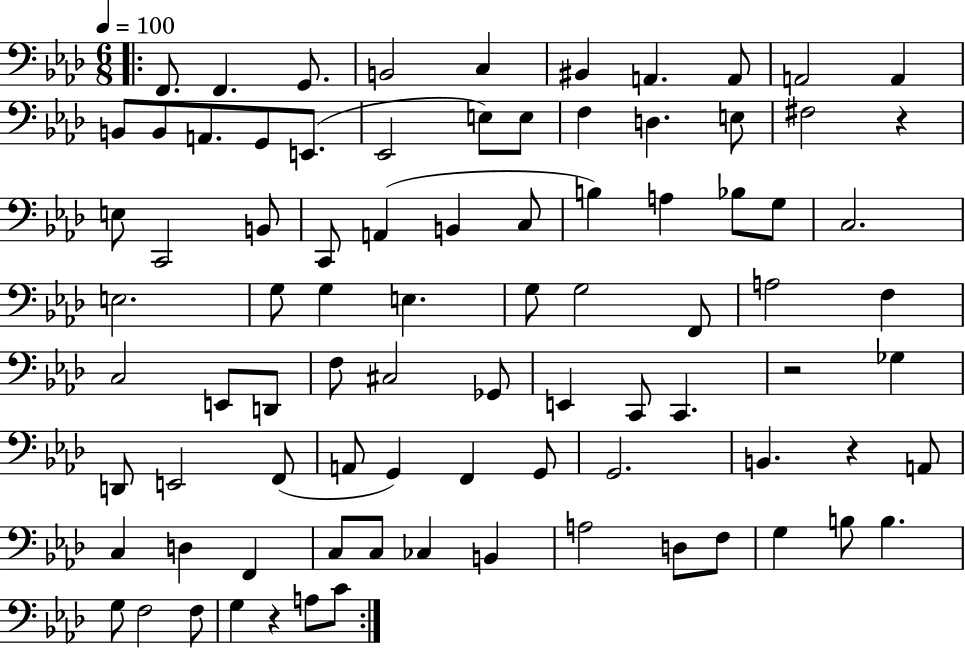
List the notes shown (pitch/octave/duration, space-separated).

F2/e. F2/q. G2/e. B2/h C3/q B#2/q A2/q. A2/e A2/h A2/q B2/e B2/e A2/e. G2/e E2/e. Eb2/h E3/e E3/e F3/q D3/q. E3/e F#3/h R/q E3/e C2/h B2/e C2/e A2/q B2/q C3/e B3/q A3/q Bb3/e G3/e C3/h. E3/h. G3/e G3/q E3/q. G3/e G3/h F2/e A3/h F3/q C3/h E2/e D2/e F3/e C#3/h Gb2/e E2/q C2/e C2/q. R/h Gb3/q D2/e E2/h F2/e A2/e G2/q F2/q G2/e G2/h. B2/q. R/q A2/e C3/q D3/q F2/q C3/e C3/e Cb3/q B2/q A3/h D3/e F3/e G3/q B3/e B3/q. G3/e F3/h F3/e G3/q R/q A3/e C4/e